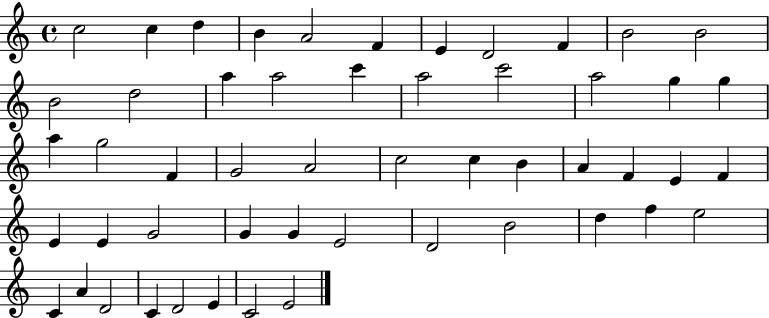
X:1
T:
M:C
L:1/8
K:C
c4 c2 d2 | B2 A4 F2 | E2 D4 F2 | B4 B4 |
B4 d4 | a2 a4 c'2 | a4 c'4 | a4 g2 g2 |
a2 g4 F2 | G4 A4 | c4 c2 B2 | A2 F2 E2 F2 |
E2 E2 G4 | G2 G2 E4 | D4 B4 | d2 f2 e4 |
C2 A2 D4 | C2 D4 E2 | C4 E4 |]